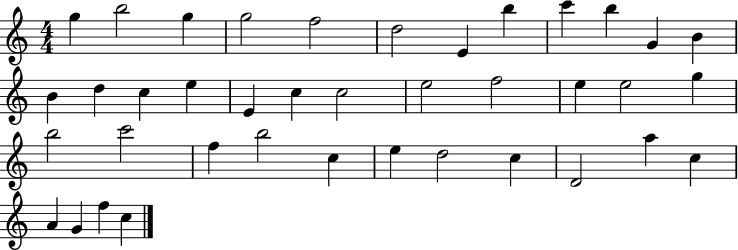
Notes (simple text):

G5/q B5/h G5/q G5/h F5/h D5/h E4/q B5/q C6/q B5/q G4/q B4/q B4/q D5/q C5/q E5/q E4/q C5/q C5/h E5/h F5/h E5/q E5/h G5/q B5/h C6/h F5/q B5/h C5/q E5/q D5/h C5/q D4/h A5/q C5/q A4/q G4/q F5/q C5/q